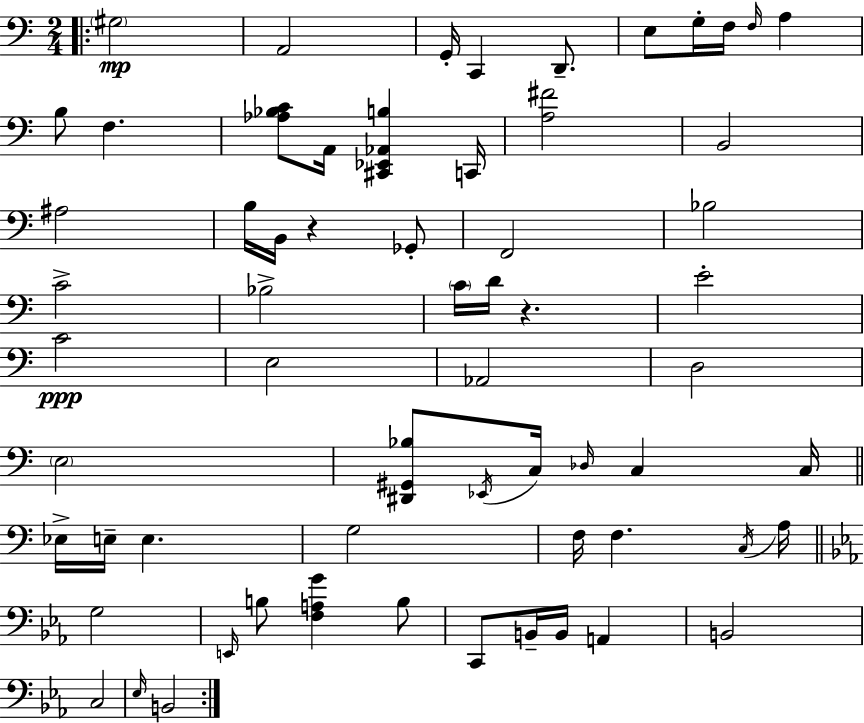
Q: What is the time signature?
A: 2/4